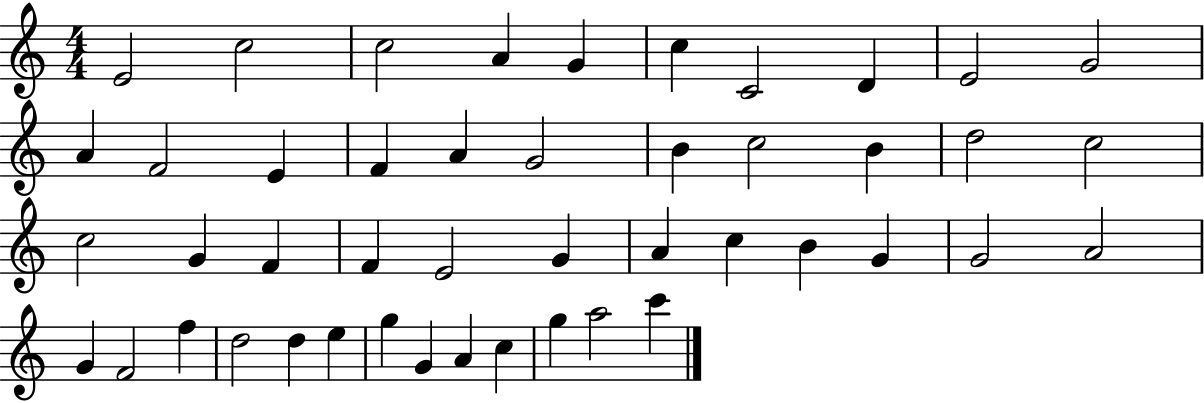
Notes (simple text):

E4/h C5/h C5/h A4/q G4/q C5/q C4/h D4/q E4/h G4/h A4/q F4/h E4/q F4/q A4/q G4/h B4/q C5/h B4/q D5/h C5/h C5/h G4/q F4/q F4/q E4/h G4/q A4/q C5/q B4/q G4/q G4/h A4/h G4/q F4/h F5/q D5/h D5/q E5/q G5/q G4/q A4/q C5/q G5/q A5/h C6/q